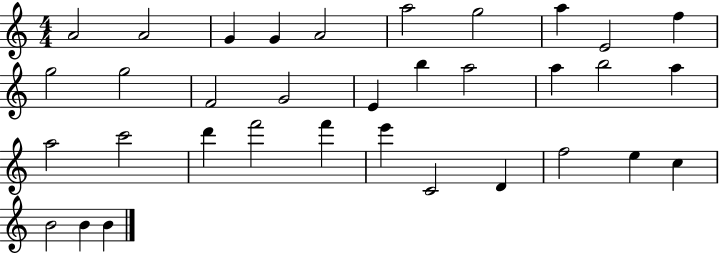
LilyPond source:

{
  \clef treble
  \numericTimeSignature
  \time 4/4
  \key c \major
  a'2 a'2 | g'4 g'4 a'2 | a''2 g''2 | a''4 e'2 f''4 | \break g''2 g''2 | f'2 g'2 | e'4 b''4 a''2 | a''4 b''2 a''4 | \break a''2 c'''2 | d'''4 f'''2 f'''4 | e'''4 c'2 d'4 | f''2 e''4 c''4 | \break b'2 b'4 b'4 | \bar "|."
}